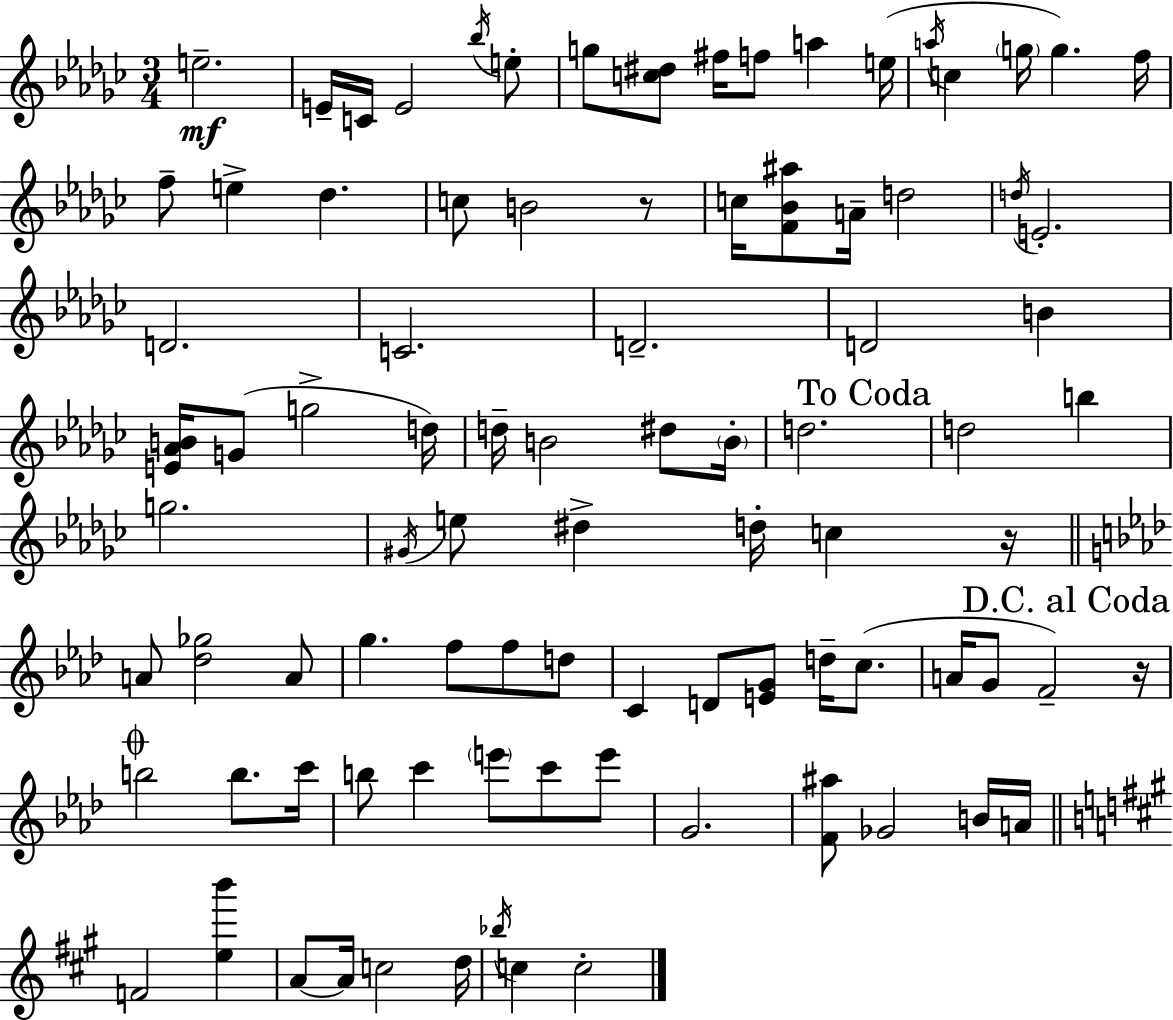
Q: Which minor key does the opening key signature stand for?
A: Eb minor